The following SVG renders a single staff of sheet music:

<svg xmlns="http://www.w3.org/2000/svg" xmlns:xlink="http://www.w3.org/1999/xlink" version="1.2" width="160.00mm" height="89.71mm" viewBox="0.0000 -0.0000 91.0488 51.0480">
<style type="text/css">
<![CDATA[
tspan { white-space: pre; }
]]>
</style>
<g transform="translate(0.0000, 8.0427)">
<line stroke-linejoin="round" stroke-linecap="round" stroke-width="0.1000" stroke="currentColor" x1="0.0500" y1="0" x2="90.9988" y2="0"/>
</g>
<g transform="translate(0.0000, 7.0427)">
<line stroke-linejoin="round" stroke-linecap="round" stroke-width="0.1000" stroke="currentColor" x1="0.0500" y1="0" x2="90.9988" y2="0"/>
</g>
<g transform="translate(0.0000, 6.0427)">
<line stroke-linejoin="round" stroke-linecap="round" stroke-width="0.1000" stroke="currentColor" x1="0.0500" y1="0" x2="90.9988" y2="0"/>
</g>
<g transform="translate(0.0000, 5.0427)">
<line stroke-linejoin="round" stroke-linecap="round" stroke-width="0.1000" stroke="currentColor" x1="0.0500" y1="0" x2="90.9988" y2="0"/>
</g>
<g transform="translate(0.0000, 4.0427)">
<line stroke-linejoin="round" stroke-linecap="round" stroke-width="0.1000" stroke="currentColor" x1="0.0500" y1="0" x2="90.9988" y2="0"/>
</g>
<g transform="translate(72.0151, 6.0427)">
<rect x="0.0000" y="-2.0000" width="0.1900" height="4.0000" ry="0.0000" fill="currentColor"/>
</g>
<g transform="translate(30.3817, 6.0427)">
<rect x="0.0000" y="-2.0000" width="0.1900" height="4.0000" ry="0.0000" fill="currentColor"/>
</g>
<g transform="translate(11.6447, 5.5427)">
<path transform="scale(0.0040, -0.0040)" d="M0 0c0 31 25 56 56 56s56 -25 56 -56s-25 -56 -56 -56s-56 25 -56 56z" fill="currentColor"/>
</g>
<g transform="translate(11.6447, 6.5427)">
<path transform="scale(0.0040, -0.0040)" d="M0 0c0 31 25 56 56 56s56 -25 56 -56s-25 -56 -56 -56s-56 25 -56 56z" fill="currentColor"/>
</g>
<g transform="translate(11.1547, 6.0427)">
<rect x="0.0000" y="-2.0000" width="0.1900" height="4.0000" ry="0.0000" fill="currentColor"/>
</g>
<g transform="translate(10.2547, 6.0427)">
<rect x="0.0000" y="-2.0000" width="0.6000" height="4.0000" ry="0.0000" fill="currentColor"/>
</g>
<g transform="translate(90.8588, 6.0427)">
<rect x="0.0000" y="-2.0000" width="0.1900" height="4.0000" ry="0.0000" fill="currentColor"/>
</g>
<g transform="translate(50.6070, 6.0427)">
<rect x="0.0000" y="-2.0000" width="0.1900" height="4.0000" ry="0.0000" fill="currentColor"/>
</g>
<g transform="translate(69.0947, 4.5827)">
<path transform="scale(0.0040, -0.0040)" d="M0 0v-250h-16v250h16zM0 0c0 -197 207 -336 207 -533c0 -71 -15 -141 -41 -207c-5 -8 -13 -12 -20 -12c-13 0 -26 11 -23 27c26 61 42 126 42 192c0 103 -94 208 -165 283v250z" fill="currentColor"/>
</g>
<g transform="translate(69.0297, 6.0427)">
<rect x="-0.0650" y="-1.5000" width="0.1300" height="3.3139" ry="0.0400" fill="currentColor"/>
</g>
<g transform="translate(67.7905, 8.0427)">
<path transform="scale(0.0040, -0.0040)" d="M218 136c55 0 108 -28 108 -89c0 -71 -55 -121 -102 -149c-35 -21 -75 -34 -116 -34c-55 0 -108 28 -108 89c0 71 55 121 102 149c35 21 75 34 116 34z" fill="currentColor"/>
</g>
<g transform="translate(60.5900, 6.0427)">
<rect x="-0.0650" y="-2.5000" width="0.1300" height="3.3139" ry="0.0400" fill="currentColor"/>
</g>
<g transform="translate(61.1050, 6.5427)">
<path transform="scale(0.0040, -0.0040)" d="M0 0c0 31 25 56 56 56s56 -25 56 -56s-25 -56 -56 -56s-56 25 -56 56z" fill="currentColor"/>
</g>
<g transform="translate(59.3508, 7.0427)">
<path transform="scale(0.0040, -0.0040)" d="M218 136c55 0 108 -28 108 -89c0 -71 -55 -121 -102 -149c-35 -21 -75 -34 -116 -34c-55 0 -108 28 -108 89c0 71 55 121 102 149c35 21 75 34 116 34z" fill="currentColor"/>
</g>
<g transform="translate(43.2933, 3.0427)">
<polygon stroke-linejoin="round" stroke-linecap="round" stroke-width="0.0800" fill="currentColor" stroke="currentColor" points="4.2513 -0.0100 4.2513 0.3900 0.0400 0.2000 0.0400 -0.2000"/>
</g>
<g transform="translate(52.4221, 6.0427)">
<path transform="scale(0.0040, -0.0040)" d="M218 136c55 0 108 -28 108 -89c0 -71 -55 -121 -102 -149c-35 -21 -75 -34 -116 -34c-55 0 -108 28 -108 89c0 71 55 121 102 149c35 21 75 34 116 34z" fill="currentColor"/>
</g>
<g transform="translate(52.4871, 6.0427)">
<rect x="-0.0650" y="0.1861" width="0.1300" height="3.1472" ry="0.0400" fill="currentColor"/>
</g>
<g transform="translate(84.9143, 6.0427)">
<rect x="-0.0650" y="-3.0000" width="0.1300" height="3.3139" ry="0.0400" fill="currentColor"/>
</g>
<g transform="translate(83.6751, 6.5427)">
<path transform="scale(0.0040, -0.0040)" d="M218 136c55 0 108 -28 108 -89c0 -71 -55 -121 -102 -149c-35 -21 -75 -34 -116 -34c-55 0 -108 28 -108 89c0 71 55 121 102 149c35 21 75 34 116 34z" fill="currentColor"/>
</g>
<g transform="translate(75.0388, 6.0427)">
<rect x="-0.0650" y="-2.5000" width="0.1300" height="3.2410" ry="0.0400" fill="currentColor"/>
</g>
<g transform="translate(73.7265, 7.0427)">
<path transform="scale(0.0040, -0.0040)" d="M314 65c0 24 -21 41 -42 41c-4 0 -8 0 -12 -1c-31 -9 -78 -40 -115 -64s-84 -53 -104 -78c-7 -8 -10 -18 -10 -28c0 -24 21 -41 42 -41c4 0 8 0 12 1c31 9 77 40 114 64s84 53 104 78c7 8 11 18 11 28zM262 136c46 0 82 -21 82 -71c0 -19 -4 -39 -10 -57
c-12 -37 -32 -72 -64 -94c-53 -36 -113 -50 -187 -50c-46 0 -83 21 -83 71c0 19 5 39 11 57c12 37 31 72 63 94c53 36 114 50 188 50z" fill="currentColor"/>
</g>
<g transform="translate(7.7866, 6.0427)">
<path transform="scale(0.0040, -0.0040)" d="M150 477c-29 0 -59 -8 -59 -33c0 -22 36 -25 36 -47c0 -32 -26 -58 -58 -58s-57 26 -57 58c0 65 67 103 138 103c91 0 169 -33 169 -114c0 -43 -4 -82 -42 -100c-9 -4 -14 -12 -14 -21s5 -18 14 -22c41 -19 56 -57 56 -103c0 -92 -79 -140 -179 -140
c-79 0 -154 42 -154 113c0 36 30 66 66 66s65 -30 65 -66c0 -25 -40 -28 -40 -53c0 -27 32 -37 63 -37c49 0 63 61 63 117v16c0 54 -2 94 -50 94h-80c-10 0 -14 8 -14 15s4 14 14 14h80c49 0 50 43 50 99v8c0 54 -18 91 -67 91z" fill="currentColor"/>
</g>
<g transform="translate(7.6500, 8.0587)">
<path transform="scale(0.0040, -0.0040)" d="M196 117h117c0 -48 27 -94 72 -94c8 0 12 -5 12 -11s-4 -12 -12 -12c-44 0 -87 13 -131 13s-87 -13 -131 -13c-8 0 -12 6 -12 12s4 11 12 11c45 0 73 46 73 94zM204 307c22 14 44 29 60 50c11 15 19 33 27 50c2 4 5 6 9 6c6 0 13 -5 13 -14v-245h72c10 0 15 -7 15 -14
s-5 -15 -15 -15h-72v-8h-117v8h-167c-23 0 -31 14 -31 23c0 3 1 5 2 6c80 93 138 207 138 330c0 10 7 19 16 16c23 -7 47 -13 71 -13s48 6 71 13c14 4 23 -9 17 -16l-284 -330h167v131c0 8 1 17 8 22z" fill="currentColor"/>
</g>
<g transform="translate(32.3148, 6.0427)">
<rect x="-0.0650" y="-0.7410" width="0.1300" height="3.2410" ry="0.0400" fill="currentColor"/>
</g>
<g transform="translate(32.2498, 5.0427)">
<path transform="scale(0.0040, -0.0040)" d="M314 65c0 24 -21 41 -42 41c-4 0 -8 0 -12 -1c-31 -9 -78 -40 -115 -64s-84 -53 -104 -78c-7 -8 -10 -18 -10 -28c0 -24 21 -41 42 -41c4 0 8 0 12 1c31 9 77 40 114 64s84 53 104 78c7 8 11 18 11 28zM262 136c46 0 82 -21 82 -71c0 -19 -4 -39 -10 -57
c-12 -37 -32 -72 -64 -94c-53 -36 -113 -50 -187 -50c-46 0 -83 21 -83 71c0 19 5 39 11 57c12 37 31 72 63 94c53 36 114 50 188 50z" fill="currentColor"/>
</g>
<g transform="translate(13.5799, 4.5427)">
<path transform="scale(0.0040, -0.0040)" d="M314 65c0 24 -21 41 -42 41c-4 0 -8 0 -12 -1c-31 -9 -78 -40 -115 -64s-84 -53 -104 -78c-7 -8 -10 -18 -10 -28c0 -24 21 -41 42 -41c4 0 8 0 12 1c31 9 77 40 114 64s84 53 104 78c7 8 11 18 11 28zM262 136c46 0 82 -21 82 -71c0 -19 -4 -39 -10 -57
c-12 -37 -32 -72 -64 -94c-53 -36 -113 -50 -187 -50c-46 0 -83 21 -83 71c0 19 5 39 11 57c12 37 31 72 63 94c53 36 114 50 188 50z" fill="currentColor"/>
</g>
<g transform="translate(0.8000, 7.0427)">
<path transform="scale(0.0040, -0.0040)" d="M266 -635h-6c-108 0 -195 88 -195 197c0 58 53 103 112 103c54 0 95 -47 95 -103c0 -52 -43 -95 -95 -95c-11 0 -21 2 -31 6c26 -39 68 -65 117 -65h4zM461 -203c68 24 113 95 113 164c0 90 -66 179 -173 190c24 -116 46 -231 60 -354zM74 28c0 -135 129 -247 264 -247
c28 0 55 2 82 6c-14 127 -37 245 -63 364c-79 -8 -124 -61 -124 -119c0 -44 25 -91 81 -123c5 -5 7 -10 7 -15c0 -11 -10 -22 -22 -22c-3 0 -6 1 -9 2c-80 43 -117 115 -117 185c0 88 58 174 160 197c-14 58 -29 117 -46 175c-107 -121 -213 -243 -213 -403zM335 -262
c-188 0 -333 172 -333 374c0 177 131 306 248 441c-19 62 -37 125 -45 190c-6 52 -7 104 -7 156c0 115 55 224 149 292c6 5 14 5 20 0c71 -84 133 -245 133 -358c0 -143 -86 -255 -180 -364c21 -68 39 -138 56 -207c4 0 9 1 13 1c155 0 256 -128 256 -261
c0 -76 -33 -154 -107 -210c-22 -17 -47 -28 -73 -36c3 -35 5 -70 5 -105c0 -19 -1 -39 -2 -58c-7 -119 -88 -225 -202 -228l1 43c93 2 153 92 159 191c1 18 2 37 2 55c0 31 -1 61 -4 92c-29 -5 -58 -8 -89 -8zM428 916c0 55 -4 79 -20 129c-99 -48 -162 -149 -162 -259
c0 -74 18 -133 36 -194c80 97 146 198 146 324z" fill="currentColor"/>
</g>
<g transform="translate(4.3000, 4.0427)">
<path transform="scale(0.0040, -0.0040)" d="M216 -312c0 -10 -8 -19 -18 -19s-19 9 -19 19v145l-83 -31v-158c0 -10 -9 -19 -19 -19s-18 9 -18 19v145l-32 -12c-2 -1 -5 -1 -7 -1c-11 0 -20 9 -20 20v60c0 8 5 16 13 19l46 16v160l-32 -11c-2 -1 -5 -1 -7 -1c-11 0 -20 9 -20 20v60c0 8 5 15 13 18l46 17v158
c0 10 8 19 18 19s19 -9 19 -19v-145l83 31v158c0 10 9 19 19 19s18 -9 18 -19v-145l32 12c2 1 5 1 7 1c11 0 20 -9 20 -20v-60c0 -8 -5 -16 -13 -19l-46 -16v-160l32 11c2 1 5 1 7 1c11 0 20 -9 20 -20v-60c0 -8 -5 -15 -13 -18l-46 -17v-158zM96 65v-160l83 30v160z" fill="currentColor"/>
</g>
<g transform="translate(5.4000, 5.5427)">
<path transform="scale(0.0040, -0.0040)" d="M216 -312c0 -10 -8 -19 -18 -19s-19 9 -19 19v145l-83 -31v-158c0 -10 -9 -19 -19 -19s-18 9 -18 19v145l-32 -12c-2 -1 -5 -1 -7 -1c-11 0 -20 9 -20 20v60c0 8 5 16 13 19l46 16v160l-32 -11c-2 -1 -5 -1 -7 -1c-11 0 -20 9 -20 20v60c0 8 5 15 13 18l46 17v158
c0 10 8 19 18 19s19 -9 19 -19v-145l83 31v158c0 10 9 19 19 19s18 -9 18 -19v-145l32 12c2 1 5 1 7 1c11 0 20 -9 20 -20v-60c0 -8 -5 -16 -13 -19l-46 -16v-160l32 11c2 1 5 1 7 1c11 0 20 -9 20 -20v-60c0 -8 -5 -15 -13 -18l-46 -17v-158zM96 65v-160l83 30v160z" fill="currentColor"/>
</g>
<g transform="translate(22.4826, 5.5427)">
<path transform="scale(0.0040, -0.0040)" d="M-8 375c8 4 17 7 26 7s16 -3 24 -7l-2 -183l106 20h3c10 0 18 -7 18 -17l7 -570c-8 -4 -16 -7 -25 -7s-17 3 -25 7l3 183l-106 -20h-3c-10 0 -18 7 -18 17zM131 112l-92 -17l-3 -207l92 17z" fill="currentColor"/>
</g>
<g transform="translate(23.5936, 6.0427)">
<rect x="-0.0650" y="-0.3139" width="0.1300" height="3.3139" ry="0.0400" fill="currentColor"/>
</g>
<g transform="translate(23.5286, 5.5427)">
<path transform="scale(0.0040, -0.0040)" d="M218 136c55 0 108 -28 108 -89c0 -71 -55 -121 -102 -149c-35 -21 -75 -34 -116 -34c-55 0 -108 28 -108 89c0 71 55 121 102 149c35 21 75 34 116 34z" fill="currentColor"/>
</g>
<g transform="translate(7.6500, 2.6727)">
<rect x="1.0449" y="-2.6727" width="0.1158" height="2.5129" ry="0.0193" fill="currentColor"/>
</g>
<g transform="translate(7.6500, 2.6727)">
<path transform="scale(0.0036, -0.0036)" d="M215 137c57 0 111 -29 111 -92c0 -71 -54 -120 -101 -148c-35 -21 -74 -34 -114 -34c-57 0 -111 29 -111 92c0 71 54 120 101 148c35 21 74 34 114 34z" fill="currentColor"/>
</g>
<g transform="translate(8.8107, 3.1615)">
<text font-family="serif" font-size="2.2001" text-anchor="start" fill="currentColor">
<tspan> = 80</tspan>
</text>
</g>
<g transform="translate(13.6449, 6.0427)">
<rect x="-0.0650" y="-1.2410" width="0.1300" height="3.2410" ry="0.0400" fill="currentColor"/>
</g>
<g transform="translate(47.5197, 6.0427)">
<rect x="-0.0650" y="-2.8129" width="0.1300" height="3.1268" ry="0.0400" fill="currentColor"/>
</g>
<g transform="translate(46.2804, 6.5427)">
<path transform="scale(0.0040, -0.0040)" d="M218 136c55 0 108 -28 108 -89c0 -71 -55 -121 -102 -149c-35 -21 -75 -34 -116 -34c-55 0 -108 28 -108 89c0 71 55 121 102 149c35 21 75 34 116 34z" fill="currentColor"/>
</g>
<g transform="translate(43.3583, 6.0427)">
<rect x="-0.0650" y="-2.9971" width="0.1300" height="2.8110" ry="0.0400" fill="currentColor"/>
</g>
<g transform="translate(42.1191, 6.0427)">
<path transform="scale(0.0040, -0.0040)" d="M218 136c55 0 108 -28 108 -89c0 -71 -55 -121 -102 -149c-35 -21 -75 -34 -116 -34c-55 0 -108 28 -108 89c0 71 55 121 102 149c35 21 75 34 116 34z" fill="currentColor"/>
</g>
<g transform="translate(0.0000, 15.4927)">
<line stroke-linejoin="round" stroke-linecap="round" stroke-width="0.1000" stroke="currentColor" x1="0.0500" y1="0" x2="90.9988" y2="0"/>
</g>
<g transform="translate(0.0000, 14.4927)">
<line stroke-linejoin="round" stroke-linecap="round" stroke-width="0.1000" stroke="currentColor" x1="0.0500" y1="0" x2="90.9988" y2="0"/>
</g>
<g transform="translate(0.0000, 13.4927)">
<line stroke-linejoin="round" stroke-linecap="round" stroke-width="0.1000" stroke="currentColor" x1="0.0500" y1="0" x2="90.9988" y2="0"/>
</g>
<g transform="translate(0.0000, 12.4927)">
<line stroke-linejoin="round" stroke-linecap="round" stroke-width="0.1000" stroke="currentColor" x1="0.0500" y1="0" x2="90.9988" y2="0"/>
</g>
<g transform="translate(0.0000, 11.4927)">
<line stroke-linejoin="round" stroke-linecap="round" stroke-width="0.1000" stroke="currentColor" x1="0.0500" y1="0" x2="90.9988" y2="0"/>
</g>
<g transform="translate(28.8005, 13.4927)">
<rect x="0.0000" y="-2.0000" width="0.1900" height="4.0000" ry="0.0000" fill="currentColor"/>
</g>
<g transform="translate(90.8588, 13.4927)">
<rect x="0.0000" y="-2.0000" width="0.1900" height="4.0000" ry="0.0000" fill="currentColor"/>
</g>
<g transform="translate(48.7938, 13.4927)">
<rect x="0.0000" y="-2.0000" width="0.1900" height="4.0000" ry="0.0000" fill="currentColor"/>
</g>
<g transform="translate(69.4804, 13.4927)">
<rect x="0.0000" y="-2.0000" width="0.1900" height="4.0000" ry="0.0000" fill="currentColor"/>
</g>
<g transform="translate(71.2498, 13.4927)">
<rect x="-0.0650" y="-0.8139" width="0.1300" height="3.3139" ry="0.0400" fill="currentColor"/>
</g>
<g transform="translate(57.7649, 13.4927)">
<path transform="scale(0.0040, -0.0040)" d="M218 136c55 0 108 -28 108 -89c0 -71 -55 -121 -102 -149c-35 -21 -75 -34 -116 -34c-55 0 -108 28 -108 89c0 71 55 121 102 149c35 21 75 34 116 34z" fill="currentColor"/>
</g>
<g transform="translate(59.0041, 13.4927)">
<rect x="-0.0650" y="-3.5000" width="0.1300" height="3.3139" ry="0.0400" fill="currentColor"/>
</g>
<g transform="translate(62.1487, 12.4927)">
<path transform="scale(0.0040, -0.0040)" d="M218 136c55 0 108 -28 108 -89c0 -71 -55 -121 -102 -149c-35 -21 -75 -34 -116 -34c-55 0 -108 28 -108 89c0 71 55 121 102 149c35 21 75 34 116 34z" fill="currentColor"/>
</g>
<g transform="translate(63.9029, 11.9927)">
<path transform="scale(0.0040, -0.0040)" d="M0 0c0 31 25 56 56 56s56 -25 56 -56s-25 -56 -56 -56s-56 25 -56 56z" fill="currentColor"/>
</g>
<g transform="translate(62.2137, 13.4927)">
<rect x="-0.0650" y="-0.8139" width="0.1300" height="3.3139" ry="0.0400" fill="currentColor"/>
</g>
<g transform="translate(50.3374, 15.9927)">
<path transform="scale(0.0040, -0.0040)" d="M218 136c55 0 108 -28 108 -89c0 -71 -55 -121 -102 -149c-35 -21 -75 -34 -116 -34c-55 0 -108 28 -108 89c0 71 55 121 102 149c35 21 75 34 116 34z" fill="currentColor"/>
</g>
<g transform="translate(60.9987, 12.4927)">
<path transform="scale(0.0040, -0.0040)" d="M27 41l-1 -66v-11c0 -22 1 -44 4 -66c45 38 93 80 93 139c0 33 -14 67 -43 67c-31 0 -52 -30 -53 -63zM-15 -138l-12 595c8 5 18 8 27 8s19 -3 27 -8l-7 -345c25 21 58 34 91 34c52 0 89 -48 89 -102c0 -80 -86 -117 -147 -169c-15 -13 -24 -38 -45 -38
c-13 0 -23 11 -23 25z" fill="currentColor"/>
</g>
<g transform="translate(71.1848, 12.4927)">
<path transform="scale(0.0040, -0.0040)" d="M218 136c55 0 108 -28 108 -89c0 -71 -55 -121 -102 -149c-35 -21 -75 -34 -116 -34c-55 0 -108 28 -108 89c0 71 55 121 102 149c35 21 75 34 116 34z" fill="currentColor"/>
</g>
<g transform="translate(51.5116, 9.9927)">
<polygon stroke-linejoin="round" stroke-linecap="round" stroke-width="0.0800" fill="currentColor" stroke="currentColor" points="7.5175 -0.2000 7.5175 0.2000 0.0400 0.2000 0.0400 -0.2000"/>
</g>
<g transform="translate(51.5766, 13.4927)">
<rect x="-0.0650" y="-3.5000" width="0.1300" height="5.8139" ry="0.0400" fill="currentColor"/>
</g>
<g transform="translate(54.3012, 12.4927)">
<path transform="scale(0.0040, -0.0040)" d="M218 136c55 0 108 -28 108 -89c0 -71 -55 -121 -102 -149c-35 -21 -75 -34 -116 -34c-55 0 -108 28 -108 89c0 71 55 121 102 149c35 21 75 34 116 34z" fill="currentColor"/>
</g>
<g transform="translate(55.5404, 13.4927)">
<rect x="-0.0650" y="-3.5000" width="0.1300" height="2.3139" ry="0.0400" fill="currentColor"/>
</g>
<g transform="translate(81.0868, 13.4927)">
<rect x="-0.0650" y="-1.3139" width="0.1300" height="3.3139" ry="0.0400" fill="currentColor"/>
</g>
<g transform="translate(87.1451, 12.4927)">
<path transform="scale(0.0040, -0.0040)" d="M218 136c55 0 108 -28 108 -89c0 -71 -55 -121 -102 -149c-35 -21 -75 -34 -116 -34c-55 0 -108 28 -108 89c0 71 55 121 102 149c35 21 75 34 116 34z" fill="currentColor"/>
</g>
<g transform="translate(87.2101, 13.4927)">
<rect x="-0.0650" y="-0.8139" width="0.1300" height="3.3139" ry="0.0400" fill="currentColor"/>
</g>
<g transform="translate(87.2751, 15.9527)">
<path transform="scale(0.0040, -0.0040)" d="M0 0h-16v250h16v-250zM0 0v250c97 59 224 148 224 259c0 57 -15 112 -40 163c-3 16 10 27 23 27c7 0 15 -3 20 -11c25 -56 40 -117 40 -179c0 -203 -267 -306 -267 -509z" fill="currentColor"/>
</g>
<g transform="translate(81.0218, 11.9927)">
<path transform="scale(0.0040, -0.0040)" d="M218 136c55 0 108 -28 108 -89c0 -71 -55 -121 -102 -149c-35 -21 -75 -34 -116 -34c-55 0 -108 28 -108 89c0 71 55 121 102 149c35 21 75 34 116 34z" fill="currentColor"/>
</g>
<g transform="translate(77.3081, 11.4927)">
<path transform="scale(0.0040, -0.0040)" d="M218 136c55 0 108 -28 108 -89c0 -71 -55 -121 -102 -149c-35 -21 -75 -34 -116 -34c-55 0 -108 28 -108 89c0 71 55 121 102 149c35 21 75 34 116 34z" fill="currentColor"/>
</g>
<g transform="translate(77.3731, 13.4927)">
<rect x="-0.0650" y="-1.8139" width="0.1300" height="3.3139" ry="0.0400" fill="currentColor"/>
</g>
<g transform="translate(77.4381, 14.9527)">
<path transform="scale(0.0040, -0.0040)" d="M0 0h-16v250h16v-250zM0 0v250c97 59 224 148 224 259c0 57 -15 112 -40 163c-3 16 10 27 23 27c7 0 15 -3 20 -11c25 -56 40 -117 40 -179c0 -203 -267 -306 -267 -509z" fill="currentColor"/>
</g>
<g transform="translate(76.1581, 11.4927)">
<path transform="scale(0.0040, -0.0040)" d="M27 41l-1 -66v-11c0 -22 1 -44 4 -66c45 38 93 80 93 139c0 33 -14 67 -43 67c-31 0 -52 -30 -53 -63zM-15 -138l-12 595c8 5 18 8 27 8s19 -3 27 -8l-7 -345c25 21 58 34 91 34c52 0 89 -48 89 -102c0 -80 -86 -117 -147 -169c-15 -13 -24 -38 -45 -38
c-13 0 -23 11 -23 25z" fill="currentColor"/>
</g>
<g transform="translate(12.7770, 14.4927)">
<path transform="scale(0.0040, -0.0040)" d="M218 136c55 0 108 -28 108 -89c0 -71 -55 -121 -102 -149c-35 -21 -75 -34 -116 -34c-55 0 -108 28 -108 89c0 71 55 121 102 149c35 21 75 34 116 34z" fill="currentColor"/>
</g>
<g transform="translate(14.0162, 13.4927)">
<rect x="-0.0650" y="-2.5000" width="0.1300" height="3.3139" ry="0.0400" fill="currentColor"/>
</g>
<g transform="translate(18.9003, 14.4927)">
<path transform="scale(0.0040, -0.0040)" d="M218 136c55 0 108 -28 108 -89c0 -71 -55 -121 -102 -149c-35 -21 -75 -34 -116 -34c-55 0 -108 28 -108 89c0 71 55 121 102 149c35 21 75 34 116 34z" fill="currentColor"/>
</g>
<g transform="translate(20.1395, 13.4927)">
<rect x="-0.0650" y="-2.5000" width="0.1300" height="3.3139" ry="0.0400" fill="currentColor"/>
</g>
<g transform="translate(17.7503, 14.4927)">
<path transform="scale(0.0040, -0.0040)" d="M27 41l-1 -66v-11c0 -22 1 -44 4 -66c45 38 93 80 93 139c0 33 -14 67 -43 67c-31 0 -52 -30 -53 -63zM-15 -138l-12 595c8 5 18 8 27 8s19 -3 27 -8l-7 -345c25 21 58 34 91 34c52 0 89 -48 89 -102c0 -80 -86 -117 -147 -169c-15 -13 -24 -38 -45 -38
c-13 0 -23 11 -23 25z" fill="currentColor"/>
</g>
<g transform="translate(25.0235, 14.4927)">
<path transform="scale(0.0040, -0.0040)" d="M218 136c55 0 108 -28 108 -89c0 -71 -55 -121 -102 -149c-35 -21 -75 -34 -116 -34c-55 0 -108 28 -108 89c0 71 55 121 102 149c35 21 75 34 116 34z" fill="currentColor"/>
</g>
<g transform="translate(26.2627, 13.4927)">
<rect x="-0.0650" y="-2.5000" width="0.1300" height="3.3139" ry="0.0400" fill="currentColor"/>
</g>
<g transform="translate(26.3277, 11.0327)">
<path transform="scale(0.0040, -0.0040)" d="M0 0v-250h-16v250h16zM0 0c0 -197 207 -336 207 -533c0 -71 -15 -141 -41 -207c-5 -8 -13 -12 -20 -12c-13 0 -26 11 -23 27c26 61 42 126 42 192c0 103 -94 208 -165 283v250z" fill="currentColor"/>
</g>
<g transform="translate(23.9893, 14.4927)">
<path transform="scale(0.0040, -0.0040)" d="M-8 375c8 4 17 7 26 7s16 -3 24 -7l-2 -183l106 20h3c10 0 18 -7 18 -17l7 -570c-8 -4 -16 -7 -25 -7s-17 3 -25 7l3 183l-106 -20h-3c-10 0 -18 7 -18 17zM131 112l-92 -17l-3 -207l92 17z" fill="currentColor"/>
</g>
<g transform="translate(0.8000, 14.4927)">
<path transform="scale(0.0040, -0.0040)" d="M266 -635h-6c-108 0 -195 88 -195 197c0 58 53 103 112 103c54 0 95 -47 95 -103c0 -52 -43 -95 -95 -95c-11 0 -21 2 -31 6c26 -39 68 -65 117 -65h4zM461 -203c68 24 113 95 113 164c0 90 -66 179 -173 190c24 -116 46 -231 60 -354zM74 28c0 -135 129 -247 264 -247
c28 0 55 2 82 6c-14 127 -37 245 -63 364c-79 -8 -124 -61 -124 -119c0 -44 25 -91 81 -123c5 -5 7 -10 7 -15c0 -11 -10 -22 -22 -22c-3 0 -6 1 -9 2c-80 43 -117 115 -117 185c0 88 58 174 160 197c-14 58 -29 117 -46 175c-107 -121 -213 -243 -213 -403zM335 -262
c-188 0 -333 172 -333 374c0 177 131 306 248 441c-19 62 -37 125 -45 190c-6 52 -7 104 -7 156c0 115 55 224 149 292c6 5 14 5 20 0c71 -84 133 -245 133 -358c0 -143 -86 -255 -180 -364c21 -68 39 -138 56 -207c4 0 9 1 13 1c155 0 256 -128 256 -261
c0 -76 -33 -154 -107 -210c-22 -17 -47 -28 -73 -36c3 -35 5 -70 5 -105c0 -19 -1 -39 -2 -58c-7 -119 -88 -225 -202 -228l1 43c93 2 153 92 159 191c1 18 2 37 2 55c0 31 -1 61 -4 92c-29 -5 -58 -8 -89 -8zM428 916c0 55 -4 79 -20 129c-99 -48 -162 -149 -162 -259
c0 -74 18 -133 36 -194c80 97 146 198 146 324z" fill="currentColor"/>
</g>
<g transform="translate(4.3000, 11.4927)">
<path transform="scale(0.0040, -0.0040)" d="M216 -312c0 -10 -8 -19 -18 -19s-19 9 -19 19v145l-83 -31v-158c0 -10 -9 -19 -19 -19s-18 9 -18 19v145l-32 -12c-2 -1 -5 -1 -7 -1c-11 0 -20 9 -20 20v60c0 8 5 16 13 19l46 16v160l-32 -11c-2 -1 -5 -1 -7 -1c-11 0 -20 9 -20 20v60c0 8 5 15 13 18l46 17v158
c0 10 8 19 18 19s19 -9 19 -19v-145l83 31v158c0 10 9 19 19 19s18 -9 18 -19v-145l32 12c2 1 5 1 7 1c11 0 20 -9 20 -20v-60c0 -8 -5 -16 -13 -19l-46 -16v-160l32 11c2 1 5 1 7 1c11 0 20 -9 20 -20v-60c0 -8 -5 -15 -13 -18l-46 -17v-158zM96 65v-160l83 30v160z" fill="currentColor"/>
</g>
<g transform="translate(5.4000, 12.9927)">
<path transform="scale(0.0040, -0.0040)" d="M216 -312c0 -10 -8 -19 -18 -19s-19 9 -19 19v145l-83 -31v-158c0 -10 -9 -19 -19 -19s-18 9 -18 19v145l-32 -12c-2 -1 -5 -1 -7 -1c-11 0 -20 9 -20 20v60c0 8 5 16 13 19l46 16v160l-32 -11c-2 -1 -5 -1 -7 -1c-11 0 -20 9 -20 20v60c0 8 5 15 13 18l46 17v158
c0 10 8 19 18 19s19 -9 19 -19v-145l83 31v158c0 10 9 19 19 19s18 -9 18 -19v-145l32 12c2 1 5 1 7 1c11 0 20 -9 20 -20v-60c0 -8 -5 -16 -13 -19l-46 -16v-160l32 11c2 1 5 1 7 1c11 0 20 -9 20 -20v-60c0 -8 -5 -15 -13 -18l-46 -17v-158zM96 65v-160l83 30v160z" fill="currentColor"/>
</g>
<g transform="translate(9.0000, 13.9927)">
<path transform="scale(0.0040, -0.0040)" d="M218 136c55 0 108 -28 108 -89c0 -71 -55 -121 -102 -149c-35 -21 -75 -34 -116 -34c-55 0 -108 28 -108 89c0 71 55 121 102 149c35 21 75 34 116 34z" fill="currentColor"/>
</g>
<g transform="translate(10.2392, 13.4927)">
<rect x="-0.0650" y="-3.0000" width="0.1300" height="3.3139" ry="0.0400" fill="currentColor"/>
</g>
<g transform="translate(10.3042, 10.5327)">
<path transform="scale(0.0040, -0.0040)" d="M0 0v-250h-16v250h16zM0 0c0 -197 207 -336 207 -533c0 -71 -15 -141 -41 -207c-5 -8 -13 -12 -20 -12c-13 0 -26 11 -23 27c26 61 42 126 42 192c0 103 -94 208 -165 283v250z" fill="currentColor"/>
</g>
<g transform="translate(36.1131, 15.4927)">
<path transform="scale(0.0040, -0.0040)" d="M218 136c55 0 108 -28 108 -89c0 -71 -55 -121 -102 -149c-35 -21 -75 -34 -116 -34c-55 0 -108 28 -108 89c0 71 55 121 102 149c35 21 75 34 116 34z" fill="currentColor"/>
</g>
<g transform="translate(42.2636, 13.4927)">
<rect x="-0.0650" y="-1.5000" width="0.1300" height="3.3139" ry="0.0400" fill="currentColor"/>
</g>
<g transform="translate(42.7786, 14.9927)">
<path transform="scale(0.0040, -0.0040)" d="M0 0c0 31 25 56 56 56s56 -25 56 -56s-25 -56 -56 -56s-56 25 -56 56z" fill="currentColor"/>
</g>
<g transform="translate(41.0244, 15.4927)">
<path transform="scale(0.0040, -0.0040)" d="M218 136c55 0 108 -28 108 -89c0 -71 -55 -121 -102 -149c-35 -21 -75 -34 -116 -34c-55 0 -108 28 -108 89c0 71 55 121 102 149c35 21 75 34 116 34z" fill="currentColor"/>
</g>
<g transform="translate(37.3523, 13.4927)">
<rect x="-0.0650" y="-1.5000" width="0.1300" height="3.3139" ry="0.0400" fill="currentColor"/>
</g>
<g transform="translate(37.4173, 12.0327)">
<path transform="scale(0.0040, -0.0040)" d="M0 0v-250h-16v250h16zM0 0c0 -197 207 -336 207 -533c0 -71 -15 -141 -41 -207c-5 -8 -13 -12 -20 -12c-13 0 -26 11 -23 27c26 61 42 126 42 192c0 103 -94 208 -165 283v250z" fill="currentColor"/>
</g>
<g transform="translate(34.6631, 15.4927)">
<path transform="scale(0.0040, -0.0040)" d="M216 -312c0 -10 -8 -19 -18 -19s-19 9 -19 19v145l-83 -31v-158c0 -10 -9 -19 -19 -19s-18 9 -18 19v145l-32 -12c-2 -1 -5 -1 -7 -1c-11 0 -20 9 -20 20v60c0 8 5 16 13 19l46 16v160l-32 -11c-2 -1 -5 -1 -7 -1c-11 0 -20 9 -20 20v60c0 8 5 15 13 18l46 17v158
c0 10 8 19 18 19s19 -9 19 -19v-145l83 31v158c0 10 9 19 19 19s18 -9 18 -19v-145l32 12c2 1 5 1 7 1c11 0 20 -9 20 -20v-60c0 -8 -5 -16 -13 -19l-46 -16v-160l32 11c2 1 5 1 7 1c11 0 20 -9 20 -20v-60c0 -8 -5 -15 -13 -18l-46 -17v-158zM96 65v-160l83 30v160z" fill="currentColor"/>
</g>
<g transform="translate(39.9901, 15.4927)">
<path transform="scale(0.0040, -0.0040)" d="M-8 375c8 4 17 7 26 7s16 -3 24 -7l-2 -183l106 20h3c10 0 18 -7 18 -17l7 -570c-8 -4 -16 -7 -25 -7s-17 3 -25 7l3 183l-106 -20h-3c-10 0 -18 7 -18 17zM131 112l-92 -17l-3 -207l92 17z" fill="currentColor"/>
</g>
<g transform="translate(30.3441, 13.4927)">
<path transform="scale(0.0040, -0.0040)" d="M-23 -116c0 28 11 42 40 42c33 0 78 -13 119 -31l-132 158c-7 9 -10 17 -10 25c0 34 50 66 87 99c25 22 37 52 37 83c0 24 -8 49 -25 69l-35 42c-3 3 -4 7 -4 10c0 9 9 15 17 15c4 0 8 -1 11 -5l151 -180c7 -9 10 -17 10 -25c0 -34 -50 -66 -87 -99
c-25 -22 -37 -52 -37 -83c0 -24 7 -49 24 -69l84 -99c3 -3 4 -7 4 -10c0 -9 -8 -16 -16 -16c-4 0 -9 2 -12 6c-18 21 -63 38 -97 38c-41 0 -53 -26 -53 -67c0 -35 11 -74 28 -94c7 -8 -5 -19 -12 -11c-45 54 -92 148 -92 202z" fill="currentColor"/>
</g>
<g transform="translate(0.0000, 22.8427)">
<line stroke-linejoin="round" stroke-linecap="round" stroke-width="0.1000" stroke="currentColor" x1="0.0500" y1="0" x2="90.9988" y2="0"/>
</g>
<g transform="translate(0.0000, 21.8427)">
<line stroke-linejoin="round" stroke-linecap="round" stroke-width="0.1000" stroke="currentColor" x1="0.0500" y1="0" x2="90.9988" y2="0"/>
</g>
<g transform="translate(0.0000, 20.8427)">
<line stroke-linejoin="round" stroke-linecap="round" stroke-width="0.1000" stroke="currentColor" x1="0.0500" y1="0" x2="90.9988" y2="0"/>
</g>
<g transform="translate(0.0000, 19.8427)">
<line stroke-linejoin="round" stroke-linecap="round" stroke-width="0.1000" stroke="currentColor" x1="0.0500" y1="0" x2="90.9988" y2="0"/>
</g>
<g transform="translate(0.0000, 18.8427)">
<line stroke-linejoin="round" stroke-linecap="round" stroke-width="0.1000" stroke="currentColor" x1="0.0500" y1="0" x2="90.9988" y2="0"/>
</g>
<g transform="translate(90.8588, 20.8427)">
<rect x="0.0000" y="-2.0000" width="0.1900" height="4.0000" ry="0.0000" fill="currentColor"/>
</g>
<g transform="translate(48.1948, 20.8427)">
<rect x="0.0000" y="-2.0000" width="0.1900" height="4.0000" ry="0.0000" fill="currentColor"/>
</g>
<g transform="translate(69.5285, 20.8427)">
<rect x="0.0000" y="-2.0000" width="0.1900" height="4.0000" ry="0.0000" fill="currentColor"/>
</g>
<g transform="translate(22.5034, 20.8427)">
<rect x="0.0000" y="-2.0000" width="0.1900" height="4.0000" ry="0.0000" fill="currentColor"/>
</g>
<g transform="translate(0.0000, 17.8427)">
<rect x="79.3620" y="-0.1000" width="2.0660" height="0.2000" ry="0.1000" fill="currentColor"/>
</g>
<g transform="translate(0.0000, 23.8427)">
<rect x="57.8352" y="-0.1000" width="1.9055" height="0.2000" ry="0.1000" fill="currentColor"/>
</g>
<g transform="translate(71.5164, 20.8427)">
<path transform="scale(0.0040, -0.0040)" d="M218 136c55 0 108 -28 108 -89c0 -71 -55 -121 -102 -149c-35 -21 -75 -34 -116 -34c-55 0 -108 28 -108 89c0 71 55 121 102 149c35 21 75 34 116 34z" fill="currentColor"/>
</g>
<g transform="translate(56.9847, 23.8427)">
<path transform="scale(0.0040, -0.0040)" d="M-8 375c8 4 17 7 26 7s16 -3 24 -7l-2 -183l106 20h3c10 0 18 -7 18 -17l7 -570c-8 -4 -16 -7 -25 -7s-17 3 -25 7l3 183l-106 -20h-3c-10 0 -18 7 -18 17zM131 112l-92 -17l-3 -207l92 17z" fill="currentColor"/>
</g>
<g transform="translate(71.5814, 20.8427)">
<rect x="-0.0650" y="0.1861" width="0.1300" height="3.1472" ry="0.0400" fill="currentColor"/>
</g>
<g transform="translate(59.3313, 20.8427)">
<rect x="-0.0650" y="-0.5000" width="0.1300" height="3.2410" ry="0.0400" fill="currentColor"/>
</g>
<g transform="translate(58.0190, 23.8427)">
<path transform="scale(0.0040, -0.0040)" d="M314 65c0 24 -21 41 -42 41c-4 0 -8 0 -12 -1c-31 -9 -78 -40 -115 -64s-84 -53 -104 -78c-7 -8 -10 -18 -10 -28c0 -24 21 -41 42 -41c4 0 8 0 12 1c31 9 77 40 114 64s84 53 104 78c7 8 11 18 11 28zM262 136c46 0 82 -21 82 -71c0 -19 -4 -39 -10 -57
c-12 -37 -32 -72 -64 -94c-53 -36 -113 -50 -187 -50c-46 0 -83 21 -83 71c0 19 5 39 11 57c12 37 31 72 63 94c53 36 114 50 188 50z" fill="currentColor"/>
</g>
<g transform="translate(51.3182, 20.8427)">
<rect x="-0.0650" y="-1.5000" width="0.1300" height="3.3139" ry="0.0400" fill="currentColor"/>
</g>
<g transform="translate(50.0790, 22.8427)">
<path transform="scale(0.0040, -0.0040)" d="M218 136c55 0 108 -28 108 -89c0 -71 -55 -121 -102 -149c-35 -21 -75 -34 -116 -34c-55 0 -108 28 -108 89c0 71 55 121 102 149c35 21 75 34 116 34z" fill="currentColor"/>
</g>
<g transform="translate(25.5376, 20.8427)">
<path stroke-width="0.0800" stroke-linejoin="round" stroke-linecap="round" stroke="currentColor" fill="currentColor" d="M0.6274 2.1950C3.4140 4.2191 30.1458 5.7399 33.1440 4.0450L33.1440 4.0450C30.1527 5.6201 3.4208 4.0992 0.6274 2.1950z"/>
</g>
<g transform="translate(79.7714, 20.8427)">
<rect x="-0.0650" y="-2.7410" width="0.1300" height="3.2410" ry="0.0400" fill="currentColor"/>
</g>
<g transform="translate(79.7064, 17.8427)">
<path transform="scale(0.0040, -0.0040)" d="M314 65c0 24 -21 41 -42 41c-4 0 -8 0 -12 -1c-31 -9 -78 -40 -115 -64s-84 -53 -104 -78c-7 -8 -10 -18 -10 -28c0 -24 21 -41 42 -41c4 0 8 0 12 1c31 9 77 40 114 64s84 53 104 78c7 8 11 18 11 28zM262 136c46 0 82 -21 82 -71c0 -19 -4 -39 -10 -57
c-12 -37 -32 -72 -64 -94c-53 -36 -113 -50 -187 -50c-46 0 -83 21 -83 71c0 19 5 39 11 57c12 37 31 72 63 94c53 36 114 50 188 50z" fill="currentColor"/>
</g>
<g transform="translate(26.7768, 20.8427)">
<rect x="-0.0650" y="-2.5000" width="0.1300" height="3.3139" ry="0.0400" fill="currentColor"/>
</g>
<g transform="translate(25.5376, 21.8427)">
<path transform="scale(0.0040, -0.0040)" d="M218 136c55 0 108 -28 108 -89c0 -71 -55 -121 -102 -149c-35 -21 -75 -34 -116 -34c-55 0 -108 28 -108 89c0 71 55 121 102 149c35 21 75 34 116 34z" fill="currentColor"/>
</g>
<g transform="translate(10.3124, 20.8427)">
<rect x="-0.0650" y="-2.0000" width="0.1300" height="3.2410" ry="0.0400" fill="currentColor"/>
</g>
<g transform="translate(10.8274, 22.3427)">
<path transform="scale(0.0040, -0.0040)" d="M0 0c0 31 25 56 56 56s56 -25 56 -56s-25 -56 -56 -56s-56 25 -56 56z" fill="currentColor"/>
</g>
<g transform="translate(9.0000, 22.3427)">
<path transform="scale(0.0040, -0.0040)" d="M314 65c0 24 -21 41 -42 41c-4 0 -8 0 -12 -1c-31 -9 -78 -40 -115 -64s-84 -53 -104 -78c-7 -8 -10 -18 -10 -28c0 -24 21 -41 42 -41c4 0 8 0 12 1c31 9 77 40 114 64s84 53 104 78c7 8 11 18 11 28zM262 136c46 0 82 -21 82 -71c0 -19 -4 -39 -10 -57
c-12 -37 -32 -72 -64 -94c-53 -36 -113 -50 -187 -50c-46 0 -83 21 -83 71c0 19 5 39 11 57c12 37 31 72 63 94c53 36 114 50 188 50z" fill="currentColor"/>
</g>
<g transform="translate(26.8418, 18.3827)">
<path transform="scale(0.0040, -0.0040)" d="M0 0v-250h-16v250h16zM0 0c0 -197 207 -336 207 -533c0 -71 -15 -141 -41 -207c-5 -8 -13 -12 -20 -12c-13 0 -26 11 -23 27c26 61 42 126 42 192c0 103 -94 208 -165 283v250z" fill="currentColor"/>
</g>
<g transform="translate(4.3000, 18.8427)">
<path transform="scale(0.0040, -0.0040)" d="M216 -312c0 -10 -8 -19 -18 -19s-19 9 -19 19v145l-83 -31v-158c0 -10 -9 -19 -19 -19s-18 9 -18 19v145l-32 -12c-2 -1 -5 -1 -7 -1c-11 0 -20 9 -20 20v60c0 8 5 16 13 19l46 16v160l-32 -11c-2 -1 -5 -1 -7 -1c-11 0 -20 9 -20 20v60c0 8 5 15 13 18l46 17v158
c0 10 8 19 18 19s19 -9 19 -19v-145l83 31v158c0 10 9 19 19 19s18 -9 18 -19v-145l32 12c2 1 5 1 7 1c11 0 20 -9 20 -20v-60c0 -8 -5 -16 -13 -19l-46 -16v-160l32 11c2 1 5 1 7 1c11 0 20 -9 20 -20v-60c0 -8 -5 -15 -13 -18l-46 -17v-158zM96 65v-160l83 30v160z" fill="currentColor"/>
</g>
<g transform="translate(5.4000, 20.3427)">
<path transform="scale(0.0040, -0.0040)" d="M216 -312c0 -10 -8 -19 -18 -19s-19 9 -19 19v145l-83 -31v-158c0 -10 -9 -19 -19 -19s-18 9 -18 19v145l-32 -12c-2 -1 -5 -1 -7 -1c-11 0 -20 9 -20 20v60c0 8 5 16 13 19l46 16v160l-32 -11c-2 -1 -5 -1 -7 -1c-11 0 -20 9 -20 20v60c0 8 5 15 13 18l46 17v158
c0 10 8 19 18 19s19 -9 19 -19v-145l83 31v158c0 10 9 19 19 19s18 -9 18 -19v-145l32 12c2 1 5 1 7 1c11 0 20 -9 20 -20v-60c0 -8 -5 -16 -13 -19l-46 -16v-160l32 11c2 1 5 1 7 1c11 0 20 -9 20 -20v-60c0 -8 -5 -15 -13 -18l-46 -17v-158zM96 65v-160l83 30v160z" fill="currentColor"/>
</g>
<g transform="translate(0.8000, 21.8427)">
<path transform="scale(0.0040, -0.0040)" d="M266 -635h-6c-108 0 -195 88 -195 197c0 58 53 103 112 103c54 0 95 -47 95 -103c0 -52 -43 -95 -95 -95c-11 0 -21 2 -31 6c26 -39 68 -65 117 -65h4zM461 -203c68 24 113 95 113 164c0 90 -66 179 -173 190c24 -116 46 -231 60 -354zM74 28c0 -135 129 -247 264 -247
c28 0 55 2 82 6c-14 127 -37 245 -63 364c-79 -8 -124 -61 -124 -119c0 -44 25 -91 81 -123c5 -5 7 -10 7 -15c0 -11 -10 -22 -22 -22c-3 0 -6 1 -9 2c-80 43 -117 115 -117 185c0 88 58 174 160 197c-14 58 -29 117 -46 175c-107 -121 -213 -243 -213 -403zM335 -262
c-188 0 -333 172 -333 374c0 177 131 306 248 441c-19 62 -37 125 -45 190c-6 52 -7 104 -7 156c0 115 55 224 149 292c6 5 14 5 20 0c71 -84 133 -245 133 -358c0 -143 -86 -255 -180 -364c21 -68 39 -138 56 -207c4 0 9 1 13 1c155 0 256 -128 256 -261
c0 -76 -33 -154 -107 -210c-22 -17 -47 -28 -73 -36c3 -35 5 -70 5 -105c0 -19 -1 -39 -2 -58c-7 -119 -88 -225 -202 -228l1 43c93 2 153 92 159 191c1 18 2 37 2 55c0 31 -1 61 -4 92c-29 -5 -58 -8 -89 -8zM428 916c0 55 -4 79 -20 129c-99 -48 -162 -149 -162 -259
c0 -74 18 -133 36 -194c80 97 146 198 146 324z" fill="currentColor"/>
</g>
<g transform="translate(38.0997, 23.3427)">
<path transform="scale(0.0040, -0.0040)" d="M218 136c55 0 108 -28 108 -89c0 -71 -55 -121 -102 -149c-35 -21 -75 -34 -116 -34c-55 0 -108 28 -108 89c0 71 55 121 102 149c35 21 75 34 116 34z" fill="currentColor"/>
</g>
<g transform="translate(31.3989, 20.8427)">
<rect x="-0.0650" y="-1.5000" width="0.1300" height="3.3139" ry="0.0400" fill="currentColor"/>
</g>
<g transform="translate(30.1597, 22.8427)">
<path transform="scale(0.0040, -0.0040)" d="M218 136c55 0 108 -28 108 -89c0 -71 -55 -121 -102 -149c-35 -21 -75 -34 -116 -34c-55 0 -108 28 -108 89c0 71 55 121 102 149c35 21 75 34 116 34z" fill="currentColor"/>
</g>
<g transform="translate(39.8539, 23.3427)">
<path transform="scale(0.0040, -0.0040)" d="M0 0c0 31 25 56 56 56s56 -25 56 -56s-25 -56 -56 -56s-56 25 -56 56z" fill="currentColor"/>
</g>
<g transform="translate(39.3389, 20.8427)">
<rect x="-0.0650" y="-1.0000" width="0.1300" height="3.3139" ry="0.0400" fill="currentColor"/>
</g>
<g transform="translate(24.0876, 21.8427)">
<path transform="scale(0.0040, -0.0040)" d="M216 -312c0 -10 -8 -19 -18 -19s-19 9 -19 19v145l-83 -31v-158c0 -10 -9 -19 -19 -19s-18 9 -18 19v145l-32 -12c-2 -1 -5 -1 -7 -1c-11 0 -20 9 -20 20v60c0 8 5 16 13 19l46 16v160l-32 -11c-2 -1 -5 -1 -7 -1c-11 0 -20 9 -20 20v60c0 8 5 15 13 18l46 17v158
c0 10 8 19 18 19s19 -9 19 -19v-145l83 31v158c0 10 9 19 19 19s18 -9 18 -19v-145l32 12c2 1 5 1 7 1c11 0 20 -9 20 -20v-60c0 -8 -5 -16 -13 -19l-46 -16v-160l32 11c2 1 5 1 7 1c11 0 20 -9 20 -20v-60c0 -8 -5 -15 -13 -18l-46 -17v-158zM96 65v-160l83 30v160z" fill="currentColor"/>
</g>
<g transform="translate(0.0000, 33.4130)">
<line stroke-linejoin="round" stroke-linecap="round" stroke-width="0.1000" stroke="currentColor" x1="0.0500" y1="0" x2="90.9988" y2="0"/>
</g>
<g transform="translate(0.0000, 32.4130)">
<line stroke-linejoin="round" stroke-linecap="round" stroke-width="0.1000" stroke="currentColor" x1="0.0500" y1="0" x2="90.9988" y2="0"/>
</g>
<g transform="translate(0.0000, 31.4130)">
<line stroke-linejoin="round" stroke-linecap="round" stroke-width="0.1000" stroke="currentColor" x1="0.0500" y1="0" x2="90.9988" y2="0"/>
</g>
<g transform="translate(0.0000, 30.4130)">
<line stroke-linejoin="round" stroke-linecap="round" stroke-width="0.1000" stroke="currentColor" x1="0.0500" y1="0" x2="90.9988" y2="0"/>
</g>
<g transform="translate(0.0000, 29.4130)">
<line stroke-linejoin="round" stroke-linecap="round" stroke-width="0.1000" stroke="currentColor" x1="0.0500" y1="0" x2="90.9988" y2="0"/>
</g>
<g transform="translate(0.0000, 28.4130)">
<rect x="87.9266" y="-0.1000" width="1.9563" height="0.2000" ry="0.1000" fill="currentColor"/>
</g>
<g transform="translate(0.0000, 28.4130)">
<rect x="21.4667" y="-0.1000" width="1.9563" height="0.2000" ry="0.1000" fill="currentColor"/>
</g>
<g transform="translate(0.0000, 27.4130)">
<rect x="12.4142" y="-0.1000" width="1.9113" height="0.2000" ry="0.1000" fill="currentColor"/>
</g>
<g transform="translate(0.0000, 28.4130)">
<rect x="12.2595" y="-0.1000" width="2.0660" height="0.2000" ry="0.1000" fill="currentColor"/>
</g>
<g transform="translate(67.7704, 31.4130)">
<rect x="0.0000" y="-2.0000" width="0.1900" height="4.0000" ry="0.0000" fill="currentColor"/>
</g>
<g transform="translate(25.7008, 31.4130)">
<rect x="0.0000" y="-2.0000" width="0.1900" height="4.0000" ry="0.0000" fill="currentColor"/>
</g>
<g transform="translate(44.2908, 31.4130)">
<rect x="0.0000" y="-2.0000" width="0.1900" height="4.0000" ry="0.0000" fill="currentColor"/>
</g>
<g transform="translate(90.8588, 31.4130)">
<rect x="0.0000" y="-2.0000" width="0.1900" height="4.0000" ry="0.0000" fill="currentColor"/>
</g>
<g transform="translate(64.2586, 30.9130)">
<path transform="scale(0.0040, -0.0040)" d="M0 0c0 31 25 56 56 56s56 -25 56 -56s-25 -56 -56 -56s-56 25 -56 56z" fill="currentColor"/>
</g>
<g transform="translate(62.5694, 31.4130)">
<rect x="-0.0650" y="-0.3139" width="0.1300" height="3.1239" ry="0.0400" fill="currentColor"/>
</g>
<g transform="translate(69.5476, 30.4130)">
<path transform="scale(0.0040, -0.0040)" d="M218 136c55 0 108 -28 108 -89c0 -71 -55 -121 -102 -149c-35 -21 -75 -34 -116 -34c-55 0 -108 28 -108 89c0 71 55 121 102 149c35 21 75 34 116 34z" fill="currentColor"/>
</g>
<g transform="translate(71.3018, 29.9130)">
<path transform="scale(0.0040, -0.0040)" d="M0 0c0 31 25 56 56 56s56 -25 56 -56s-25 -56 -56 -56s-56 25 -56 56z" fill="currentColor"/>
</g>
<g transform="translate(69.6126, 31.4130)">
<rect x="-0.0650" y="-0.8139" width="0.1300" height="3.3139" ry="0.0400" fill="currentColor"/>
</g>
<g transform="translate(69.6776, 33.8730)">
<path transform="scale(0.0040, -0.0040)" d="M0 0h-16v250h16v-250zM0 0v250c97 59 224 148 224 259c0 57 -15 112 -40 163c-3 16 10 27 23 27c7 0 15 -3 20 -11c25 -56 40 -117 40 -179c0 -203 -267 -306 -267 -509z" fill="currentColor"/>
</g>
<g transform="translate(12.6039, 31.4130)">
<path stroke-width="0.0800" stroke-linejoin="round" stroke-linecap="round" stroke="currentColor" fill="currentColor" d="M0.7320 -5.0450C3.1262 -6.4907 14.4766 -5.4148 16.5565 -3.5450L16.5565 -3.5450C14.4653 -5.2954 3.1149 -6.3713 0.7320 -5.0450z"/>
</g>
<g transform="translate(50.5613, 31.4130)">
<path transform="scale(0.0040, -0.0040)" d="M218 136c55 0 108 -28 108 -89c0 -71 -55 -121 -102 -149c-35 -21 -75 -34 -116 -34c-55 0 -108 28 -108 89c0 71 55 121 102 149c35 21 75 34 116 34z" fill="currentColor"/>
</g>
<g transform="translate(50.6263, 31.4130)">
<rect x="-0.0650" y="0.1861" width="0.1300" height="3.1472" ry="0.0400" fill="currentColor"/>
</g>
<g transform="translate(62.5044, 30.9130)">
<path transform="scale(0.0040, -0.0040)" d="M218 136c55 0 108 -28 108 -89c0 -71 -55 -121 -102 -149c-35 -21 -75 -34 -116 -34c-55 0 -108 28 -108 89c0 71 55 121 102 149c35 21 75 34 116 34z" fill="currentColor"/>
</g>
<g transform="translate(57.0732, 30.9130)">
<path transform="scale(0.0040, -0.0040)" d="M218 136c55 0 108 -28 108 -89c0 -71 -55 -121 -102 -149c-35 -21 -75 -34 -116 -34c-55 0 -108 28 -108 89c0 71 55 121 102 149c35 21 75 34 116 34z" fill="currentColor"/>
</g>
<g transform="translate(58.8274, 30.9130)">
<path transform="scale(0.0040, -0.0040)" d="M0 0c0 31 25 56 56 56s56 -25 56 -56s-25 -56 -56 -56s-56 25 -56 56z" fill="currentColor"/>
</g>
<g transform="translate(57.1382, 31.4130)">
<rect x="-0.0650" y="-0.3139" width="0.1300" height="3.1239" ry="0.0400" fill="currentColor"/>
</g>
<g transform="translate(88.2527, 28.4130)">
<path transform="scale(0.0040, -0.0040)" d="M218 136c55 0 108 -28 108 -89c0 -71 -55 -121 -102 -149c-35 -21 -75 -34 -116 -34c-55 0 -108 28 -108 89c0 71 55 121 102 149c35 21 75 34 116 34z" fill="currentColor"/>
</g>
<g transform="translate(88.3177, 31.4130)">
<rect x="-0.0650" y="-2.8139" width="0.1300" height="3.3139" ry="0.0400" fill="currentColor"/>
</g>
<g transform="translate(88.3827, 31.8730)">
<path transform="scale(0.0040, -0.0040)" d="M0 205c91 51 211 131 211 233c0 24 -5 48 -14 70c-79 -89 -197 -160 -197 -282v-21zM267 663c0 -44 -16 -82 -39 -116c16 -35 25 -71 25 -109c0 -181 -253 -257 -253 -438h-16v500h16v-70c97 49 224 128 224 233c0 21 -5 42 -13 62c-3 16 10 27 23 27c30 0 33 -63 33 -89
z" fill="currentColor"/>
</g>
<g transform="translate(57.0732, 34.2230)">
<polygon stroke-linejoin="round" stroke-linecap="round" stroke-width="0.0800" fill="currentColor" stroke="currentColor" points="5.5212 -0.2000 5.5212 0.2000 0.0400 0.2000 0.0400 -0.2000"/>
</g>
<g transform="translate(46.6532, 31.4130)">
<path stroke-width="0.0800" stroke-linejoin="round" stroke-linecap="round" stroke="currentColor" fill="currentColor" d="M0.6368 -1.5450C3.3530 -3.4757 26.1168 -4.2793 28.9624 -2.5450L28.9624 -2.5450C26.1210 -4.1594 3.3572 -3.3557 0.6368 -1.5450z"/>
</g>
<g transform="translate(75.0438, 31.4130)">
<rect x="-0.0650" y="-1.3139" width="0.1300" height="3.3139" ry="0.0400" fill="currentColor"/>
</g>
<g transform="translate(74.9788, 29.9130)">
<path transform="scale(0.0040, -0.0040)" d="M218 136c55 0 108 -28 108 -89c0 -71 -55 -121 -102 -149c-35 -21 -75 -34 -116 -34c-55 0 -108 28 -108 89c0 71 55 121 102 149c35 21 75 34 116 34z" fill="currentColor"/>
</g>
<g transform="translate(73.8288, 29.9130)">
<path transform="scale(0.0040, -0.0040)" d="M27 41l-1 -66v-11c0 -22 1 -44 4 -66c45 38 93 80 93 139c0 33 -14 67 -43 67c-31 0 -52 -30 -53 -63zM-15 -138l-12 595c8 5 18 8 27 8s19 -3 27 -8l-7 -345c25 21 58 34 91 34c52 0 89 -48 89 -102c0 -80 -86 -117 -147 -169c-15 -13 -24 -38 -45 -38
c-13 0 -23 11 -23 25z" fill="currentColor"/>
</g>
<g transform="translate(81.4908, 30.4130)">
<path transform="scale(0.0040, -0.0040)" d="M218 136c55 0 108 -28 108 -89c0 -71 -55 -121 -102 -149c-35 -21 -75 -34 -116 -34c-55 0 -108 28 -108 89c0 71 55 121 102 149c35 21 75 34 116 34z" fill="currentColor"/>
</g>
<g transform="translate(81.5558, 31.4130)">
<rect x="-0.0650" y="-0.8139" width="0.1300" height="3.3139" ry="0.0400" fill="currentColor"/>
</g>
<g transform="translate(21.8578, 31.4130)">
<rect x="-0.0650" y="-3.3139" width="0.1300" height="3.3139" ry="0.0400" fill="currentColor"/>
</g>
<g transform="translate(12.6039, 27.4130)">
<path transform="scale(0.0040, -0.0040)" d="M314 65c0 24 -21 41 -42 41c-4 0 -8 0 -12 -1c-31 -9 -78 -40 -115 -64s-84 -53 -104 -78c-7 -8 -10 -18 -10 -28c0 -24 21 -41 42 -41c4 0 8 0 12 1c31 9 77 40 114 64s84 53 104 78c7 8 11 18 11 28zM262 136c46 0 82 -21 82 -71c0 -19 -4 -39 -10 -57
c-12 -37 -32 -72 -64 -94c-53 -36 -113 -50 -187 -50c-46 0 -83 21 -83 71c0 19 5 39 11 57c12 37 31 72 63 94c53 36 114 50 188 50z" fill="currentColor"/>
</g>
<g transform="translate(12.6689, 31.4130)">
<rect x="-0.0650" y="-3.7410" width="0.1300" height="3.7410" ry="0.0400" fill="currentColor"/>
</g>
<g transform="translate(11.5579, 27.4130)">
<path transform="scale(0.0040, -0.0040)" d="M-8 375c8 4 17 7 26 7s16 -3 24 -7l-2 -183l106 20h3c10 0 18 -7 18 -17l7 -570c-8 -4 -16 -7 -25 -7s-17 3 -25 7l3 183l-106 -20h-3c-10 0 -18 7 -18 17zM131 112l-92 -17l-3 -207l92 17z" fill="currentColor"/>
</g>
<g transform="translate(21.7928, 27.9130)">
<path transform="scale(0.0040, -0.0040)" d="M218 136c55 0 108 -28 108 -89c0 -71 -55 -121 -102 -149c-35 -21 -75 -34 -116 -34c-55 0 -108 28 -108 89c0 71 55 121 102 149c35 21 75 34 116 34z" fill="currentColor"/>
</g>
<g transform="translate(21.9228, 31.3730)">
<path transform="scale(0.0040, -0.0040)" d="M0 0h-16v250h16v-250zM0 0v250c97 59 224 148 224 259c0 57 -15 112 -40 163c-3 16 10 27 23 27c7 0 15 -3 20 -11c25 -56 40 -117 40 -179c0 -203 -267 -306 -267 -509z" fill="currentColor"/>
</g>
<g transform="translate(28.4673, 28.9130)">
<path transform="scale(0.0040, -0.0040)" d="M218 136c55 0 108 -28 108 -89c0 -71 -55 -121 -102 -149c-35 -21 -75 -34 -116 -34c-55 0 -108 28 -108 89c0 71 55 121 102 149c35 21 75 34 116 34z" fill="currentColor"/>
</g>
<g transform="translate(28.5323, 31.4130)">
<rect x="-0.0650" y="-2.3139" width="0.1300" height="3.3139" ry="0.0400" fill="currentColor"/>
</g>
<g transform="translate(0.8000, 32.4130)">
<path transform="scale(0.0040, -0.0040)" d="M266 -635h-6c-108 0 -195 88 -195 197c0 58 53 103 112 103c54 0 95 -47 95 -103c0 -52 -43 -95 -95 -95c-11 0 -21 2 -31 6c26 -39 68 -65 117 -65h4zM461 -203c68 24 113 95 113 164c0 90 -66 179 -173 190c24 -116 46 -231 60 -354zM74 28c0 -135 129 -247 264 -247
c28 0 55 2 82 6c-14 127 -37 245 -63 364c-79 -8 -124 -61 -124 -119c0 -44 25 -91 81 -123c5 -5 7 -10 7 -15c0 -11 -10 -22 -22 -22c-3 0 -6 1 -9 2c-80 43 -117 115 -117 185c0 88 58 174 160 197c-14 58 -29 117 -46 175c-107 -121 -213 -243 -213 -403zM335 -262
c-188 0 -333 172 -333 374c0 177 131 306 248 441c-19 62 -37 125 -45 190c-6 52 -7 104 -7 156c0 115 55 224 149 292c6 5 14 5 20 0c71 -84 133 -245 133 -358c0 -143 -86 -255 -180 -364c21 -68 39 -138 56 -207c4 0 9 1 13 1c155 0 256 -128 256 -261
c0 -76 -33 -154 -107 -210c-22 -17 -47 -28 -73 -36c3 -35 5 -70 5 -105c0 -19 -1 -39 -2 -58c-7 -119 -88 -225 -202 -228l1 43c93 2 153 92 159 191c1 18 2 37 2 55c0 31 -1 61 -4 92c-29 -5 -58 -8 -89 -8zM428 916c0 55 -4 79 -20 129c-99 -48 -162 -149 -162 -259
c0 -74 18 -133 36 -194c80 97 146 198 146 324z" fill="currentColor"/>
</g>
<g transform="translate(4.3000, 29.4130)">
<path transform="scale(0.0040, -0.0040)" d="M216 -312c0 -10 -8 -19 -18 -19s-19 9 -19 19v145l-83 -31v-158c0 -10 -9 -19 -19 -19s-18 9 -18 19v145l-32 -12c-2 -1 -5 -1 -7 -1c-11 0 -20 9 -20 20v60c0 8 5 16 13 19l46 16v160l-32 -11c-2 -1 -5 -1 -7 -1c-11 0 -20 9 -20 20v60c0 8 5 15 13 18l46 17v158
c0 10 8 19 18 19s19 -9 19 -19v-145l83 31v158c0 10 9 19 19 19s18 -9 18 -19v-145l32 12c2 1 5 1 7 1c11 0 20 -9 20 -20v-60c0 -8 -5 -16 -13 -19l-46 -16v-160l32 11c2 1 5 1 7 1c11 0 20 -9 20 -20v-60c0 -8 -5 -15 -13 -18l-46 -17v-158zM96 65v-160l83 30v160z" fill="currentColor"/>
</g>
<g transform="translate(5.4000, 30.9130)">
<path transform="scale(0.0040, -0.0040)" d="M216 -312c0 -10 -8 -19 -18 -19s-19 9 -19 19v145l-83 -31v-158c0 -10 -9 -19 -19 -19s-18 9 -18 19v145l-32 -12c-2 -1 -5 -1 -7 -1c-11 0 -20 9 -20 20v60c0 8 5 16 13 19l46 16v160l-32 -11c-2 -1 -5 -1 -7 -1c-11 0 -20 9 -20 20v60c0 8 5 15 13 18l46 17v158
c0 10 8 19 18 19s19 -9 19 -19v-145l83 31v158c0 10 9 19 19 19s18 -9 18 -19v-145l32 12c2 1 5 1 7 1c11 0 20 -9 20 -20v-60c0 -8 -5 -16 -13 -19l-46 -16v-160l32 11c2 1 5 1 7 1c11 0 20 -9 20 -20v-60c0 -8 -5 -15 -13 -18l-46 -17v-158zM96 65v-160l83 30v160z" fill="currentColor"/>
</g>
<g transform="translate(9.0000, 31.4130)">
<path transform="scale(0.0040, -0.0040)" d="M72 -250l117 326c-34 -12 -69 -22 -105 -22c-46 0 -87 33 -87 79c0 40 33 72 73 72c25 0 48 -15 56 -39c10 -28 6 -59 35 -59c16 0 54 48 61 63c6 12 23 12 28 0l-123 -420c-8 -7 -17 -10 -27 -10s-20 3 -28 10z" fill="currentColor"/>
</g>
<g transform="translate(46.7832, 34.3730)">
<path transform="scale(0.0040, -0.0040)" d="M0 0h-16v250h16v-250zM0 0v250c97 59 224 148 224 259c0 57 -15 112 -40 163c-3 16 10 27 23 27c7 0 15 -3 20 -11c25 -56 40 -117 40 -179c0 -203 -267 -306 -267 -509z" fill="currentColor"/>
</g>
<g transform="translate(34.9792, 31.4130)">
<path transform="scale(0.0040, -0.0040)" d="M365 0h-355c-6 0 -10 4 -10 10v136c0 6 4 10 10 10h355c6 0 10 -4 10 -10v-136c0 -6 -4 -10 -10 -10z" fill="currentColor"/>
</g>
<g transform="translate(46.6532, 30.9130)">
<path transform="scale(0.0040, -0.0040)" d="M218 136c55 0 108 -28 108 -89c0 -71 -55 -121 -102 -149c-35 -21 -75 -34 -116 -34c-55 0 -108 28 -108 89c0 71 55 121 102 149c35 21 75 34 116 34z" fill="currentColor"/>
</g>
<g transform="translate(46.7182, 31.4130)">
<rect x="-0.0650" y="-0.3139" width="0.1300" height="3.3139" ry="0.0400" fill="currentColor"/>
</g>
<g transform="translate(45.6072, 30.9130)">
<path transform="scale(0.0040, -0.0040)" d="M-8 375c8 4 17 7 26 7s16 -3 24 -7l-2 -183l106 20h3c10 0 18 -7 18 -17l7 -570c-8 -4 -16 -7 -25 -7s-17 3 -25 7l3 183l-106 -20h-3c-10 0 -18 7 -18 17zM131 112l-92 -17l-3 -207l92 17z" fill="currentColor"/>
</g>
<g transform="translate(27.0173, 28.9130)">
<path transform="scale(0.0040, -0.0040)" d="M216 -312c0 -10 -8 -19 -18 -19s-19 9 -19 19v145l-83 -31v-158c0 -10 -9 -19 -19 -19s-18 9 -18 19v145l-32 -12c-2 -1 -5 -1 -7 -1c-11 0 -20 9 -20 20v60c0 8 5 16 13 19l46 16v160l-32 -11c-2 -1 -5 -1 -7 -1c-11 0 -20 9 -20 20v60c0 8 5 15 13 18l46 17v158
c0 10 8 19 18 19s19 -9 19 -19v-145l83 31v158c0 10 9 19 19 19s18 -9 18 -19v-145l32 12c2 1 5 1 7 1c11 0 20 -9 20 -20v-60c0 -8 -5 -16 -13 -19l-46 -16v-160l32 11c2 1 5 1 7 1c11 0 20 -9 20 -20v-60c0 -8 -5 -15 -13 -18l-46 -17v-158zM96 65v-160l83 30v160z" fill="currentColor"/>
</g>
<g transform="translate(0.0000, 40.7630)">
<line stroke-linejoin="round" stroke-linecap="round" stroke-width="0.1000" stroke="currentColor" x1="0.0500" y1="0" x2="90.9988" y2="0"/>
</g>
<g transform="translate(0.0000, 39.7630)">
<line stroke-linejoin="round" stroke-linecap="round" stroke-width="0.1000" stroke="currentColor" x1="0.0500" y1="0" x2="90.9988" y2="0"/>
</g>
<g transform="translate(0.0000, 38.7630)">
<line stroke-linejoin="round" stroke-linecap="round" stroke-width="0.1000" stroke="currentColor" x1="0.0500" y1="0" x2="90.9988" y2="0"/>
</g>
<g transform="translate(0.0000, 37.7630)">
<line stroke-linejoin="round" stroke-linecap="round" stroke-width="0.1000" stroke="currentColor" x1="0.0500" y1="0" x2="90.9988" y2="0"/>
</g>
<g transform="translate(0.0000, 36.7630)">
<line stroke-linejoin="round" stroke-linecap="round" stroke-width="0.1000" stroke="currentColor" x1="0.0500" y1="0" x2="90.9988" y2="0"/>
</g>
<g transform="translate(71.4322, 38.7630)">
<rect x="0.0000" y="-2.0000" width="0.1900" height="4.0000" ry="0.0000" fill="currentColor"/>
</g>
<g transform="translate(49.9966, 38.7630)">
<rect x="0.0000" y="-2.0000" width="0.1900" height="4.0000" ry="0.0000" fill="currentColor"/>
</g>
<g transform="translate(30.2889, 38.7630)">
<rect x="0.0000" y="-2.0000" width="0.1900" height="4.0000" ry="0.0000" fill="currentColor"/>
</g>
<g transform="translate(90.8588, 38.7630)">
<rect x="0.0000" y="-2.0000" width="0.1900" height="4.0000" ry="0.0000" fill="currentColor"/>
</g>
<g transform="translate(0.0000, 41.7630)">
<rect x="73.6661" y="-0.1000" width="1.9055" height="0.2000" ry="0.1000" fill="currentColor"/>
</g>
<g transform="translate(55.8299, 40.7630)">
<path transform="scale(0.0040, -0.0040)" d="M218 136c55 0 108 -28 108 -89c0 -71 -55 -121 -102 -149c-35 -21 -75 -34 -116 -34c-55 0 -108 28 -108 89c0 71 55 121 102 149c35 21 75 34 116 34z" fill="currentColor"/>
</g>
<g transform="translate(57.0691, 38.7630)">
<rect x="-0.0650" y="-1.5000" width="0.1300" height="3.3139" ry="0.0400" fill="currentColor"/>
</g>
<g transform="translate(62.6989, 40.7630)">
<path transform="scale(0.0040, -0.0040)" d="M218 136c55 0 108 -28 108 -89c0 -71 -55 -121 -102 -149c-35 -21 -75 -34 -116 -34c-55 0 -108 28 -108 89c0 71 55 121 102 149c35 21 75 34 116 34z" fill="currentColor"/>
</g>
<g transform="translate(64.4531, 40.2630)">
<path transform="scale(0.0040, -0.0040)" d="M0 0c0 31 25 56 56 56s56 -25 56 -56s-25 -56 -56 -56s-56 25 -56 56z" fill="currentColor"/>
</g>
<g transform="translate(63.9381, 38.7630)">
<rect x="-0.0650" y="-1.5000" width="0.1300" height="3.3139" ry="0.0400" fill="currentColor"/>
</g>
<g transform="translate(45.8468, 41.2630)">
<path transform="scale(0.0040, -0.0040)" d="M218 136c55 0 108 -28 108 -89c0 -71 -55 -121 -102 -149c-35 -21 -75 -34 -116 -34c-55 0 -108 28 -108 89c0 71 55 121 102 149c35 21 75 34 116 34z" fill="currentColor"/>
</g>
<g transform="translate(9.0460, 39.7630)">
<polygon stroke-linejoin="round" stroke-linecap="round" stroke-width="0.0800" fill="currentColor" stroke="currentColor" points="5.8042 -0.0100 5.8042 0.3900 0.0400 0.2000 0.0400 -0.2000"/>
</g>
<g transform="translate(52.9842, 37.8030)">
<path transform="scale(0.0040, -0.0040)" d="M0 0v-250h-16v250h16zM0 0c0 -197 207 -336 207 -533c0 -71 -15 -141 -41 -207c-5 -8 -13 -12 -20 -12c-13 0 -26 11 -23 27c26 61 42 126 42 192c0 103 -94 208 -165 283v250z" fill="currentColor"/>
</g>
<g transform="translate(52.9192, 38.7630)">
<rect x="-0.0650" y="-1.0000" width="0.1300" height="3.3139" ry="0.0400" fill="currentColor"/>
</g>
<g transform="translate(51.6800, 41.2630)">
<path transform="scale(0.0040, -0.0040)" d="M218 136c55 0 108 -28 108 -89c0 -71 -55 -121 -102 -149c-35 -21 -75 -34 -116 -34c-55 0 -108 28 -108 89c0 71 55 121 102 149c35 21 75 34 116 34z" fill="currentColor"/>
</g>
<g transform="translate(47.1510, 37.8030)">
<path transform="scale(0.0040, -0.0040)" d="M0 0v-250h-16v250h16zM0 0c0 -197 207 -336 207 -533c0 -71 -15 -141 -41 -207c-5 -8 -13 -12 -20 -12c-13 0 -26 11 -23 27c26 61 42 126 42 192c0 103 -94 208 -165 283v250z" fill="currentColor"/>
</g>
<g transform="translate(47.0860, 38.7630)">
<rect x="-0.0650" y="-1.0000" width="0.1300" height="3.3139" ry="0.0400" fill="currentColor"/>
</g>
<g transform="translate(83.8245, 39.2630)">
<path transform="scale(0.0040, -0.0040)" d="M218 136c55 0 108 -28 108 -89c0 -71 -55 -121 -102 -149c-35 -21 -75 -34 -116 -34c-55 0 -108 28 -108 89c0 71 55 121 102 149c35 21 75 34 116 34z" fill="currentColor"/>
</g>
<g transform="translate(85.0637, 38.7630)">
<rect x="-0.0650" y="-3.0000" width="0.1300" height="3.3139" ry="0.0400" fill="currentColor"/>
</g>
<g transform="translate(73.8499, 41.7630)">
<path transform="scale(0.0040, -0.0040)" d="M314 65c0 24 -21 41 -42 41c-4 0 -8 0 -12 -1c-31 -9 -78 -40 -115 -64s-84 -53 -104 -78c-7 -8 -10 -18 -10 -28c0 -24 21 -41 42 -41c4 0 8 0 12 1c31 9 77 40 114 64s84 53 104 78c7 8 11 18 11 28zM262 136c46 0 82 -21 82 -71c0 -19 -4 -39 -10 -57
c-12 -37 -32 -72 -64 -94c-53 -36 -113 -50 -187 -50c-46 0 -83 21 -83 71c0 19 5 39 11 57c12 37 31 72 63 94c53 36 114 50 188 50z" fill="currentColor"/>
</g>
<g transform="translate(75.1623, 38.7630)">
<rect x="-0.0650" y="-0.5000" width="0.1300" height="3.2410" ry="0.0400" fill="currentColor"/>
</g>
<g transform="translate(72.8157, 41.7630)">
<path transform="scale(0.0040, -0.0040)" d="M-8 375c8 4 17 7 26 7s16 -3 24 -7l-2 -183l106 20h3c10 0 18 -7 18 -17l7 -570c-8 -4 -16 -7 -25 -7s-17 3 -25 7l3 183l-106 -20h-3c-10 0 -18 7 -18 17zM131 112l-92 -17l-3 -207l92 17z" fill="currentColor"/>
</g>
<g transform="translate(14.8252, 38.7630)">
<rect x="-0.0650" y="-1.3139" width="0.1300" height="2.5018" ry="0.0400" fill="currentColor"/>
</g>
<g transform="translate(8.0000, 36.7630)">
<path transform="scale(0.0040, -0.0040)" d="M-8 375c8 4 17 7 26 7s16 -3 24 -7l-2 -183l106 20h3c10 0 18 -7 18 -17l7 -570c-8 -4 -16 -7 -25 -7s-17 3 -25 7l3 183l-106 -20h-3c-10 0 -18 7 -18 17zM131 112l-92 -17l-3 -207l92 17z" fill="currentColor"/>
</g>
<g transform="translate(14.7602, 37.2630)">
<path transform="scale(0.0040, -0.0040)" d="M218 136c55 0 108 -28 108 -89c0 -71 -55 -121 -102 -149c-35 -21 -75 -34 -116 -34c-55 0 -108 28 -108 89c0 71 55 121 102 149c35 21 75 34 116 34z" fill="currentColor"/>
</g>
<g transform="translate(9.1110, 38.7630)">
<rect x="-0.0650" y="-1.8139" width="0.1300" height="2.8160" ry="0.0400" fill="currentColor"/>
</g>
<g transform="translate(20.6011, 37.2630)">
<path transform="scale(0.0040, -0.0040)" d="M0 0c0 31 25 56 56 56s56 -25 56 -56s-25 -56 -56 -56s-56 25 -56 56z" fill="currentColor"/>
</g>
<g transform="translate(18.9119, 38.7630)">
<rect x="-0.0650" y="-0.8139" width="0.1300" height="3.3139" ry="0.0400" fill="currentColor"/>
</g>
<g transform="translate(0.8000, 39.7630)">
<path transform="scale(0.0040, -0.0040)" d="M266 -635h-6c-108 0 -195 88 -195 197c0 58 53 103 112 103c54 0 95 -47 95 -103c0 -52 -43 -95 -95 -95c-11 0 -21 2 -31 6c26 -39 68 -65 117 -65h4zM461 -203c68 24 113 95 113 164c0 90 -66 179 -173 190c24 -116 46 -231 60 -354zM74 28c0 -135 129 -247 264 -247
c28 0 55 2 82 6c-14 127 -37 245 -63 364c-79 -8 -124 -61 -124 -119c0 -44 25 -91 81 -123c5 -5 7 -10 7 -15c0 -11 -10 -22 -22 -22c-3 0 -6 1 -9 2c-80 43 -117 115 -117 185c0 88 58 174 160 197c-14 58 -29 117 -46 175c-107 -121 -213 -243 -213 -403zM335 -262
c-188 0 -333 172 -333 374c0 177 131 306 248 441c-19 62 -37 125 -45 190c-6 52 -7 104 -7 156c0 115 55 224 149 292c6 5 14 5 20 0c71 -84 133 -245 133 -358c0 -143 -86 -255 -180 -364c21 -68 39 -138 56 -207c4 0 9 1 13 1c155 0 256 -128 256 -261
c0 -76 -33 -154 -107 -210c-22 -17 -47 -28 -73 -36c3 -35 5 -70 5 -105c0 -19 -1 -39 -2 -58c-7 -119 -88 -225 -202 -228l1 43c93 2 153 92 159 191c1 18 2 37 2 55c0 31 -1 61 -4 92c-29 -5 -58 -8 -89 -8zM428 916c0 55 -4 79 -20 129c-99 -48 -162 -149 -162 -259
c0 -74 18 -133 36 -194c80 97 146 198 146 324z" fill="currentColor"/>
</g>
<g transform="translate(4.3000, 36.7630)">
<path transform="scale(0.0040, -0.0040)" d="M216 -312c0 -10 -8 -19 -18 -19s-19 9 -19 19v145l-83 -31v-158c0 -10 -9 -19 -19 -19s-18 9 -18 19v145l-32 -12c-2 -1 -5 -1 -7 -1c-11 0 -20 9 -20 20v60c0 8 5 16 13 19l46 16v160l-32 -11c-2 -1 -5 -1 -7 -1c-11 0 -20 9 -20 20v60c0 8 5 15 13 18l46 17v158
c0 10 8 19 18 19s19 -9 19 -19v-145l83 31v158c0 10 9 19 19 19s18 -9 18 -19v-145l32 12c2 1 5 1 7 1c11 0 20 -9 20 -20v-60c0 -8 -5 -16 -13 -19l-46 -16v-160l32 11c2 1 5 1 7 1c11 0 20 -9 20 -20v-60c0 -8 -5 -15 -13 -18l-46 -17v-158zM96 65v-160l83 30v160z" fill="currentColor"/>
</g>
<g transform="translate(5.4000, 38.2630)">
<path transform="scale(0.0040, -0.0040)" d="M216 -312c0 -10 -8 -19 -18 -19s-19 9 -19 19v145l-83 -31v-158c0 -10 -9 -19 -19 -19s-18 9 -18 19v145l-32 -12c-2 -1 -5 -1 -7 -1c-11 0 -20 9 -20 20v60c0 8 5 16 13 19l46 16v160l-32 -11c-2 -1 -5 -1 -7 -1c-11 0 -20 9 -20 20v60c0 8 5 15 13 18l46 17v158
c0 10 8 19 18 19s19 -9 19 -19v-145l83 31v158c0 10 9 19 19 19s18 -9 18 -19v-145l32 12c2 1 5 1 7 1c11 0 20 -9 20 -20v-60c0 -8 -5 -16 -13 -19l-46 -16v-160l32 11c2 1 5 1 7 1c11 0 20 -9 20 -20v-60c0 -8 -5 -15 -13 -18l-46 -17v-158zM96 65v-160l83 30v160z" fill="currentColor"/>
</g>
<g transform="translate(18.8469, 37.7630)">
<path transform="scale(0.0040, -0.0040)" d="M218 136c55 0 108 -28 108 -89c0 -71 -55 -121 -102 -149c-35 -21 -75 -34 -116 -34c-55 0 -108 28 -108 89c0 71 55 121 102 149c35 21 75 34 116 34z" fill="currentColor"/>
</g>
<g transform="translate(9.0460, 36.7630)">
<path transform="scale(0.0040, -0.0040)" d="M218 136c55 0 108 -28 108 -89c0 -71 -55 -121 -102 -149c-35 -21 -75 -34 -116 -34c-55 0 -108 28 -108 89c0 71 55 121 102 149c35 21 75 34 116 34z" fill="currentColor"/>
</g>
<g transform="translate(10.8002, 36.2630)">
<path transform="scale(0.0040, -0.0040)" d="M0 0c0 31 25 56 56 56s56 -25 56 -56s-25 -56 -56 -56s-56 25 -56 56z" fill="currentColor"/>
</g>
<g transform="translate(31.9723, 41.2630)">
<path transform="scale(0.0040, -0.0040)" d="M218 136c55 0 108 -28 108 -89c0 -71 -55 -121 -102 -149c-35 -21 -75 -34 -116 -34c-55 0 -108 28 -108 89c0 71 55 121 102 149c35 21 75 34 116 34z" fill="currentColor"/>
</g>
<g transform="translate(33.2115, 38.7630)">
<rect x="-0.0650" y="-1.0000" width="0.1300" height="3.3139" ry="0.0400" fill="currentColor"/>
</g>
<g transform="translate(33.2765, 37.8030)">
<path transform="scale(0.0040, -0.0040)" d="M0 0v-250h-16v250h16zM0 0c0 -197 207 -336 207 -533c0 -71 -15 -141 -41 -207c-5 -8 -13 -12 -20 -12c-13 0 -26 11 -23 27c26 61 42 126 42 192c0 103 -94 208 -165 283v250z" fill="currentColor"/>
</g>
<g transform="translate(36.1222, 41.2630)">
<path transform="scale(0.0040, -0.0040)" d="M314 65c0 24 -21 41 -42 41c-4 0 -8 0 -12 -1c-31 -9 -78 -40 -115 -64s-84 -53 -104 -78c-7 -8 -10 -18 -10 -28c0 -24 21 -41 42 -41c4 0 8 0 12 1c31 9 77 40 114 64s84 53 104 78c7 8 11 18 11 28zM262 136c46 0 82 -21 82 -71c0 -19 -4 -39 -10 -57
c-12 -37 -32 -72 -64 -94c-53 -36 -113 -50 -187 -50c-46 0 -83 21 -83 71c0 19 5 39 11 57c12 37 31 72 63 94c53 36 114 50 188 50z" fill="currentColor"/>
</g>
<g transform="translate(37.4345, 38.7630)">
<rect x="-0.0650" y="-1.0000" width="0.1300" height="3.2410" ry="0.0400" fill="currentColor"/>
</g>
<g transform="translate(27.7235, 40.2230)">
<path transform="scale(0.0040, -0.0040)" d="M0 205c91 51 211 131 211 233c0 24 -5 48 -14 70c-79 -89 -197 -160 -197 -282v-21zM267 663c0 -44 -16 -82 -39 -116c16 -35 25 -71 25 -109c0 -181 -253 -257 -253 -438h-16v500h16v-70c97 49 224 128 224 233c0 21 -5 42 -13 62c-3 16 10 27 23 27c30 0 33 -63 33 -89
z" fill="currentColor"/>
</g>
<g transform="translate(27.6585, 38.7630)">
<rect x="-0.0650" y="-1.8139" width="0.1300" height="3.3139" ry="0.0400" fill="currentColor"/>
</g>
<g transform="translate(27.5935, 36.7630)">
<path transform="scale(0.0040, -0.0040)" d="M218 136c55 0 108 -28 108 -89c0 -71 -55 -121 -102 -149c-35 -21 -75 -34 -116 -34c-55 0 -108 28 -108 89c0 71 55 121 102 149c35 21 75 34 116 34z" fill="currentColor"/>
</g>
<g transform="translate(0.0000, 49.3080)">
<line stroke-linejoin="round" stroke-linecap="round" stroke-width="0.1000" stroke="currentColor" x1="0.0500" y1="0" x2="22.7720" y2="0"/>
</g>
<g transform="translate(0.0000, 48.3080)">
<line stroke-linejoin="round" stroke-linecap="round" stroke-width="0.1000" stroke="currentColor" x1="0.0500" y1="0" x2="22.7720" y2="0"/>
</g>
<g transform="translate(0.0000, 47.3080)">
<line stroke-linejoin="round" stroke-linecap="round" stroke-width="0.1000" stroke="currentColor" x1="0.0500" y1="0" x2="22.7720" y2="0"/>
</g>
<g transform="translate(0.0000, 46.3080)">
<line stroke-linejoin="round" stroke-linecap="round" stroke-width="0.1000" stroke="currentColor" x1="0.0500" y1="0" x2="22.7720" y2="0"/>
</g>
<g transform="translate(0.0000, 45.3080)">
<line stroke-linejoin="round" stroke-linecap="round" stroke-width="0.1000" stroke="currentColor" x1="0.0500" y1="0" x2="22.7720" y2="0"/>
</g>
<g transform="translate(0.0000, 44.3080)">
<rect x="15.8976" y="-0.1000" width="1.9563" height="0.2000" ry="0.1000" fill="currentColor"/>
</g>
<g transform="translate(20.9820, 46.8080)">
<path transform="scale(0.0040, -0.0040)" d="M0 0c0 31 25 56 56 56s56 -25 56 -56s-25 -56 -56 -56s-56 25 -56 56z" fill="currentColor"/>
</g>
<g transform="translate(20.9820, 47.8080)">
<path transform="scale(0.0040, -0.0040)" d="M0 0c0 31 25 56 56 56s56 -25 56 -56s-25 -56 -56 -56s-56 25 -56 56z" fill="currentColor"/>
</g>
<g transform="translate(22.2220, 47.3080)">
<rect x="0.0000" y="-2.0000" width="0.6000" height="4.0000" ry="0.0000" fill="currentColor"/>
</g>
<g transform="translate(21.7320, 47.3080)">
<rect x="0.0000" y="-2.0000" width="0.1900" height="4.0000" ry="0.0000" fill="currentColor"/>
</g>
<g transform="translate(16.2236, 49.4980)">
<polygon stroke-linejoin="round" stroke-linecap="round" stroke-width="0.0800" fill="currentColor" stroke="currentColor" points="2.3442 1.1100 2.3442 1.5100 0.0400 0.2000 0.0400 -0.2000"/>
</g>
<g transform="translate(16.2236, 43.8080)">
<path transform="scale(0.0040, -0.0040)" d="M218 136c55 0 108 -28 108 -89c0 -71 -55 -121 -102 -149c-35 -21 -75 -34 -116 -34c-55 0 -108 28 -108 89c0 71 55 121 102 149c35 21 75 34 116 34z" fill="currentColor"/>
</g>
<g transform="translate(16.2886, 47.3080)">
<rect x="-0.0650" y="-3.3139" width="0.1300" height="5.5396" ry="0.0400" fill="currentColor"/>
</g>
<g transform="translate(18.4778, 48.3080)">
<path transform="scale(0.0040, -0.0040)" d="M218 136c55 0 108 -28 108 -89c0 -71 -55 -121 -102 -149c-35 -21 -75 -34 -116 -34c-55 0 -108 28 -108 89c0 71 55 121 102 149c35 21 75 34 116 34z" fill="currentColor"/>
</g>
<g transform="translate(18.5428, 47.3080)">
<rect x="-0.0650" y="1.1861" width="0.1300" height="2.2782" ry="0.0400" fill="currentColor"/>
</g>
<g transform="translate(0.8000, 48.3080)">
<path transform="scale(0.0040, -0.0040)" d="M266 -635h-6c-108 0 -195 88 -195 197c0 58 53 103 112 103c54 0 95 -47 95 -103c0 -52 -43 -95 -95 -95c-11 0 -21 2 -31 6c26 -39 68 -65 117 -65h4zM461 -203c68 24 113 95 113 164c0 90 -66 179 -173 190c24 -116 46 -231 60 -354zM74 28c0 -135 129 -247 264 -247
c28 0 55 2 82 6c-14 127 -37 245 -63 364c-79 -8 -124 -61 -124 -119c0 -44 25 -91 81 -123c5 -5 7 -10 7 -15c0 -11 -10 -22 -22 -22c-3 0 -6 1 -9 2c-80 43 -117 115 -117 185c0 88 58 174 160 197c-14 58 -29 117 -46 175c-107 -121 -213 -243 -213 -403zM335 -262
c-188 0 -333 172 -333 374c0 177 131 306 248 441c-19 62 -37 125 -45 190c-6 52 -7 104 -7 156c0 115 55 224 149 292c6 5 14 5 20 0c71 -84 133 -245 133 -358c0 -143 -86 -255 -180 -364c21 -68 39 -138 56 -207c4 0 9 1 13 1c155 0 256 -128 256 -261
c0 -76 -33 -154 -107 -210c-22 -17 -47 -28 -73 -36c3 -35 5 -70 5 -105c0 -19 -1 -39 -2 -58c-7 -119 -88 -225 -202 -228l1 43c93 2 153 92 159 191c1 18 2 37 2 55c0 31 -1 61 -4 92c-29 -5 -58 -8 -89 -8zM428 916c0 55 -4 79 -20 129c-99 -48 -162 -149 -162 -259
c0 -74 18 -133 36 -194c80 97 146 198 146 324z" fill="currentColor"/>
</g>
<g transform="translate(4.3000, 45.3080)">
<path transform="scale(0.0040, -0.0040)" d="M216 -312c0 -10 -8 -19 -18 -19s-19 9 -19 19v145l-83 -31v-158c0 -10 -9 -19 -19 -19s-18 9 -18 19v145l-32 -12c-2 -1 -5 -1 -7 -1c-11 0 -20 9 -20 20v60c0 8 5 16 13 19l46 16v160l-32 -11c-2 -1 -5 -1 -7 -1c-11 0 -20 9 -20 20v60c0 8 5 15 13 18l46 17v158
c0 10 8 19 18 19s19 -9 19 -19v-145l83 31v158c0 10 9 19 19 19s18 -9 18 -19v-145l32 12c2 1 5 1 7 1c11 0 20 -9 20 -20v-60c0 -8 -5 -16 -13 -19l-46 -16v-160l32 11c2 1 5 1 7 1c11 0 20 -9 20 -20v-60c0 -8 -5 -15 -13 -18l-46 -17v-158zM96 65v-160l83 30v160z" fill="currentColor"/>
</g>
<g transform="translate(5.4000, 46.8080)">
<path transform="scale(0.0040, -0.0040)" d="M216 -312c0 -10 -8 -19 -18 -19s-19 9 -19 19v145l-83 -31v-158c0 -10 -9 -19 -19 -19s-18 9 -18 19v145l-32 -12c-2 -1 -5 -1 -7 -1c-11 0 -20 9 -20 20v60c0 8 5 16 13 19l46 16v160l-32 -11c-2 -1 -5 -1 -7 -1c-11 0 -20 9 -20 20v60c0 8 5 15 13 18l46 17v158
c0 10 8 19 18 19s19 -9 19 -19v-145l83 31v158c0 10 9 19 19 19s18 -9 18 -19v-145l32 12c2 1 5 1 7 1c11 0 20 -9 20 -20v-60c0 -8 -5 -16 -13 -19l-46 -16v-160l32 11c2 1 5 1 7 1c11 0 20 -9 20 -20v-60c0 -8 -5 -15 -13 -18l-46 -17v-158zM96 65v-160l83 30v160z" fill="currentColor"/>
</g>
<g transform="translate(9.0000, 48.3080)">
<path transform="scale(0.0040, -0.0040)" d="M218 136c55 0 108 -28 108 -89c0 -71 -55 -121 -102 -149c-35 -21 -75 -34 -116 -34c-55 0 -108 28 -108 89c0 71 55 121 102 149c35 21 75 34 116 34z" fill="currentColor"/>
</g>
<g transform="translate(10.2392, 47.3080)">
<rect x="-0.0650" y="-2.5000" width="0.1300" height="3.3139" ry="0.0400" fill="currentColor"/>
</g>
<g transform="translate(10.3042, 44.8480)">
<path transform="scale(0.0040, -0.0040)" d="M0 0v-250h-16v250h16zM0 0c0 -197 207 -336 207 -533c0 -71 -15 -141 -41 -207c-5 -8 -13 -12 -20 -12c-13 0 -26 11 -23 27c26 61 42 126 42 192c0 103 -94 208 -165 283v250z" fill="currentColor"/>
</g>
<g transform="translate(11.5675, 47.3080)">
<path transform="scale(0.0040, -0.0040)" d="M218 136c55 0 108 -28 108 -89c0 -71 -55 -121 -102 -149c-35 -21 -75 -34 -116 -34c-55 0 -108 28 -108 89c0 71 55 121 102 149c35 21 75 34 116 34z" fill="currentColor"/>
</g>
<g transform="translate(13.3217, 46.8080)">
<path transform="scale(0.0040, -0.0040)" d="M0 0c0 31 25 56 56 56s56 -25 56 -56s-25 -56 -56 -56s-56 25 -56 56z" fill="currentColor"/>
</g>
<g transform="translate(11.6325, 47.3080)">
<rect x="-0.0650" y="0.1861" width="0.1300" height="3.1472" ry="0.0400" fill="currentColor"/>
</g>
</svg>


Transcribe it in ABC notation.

X:1
T:
M:3/4
L:1/8
Q:1/4=80
K:D
|: e4 =c2 | d4 B A | B2 G3 E | G4 A2 |
A G2 _G2 =G | z2 ^E =E3 | D d B _d3 | d2 _f e2 d |
F6 | (^G E2 D3 | E2 =C4) | B2 a4 |
z (=c'4 b | ^g2) z4 | (=c B2 =c3/2 =c3/2 | d3/2 _e2) d2 a/2 |
=f3/2 e d3 =f/2 | D D4 D | D E2 E3 | =C4 A2 |
G B3 b G :|